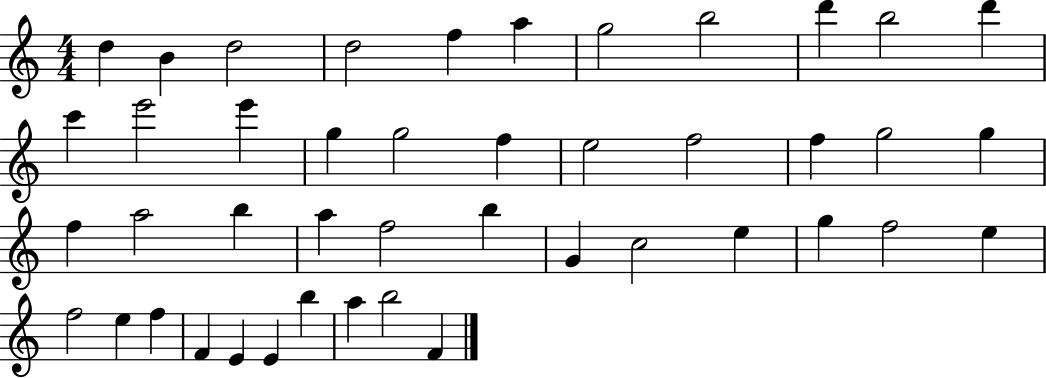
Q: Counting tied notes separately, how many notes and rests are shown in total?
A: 44